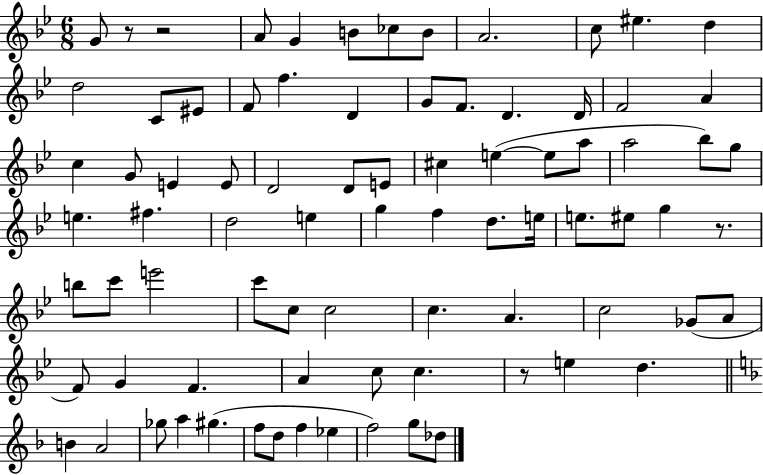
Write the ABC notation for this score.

X:1
T:
M:6/8
L:1/8
K:Bb
G z z4 | A G2 =B _c =B | A6 | c ^e3 d2 |
d4 C ^E | F f3 D2 | G F3/2 D3 D/2 | F4 A2 |
c2 G =E2 =E | D4 D =E | ^c2 (=e2- =e a | a4 b) g |
=e3 ^f3 | d4 =e2 | g2 f2 d3/2 =e/2 | =e3/2 ^e g2 z3/2 |
=b c' =e'4 | c' c c4 | c3 A3 | c4 (_G A |
F) G2 F3 | A2 c c3 | z =e2 d3 ||
K:F
=B2 A4 | _g a2 (^g3 | f d f2 _e2 | f4) g _d |]